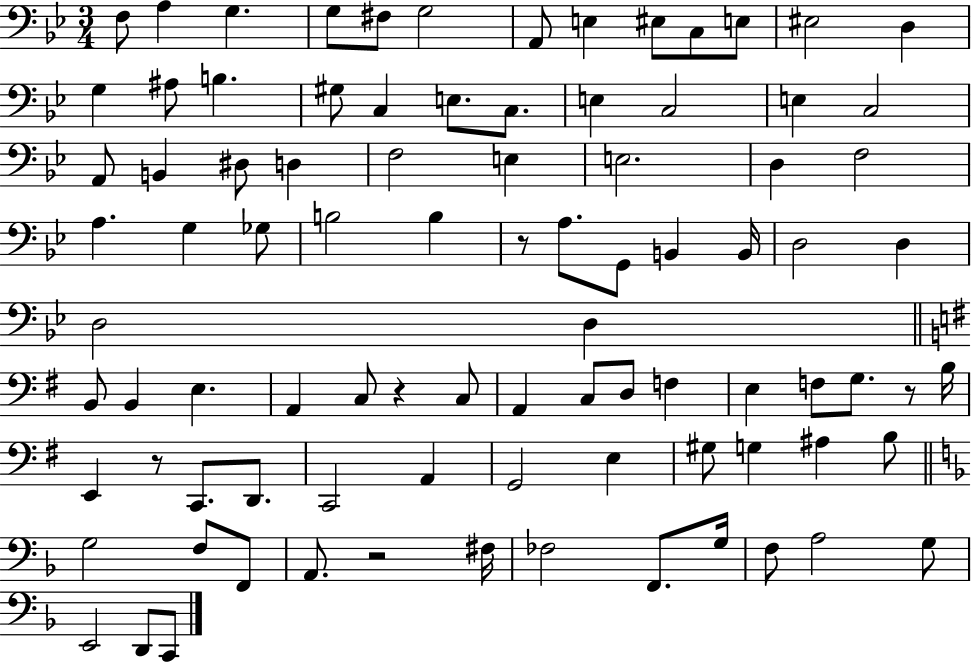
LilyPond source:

{
  \clef bass
  \numericTimeSignature
  \time 3/4
  \key bes \major
  f8 a4 g4. | g8 fis8 g2 | a,8 e4 eis8 c8 e8 | eis2 d4 | \break g4 ais8 b4. | gis8 c4 e8. c8. | e4 c2 | e4 c2 | \break a,8 b,4 dis8 d4 | f2 e4 | e2. | d4 f2 | \break a4. g4 ges8 | b2 b4 | r8 a8. g,8 b,4 b,16 | d2 d4 | \break d2 d4 | \bar "||" \break \key g \major b,8 b,4 e4. | a,4 c8 r4 c8 | a,4 c8 d8 f4 | e4 f8 g8. r8 b16 | \break e,4 r8 c,8. d,8. | c,2 a,4 | g,2 e4 | gis8 g4 ais4 b8 | \break \bar "||" \break \key d \minor g2 f8 f,8 | a,8. r2 fis16 | fes2 f,8. g16 | f8 a2 g8 | \break e,2 d,8 c,8 | \bar "|."
}